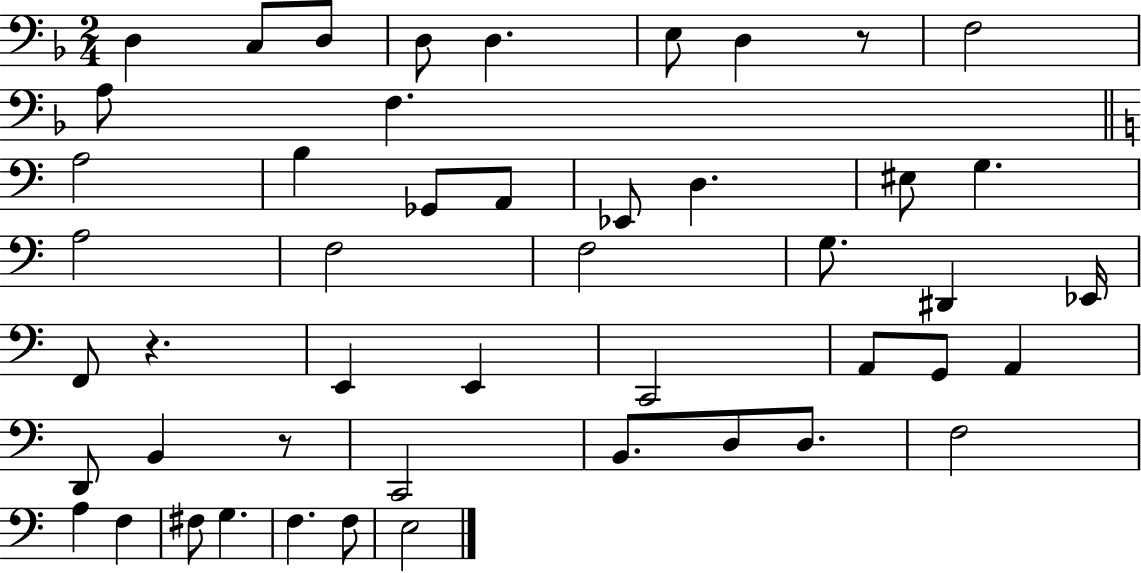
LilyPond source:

{
  \clef bass
  \numericTimeSignature
  \time 2/4
  \key f \major
  d4 c8 d8 | d8 d4. | e8 d4 r8 | f2 | \break a8 f4. | \bar "||" \break \key c \major a2 | b4 ges,8 a,8 | ees,8 d4. | eis8 g4. | \break a2 | f2 | f2 | g8. dis,4 ees,16 | \break f,8 r4. | e,4 e,4 | c,2 | a,8 g,8 a,4 | \break d,8 b,4 r8 | c,2 | b,8. d8 d8. | f2 | \break a4 f4 | fis8 g4. | f4. f8 | e2 | \break \bar "|."
}